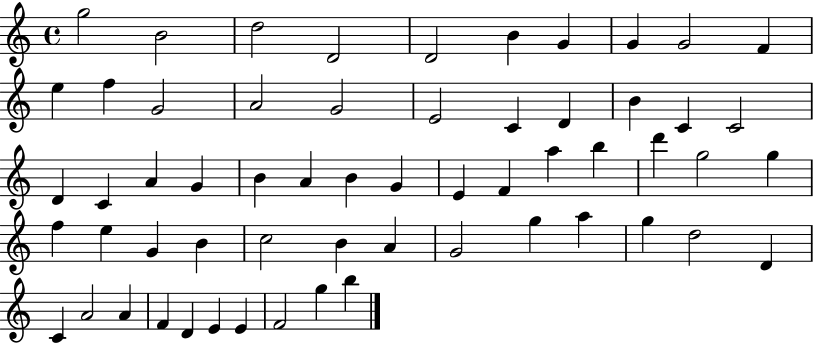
X:1
T:
M:C
L:1/8
K:C
g4 B4 | d4 D4 | D4 B2 G2 | G2 G4 F2 |
e2 f2 G4 | A4 G4 | E4 C2 D2 | B2 C2 C4 |
D2 C2 A2 G2 | B2 A2 B2 G2 | E2 F2 a2 b2 | d'2 g4 g2 |
f2 e2 G2 B2 | c4 B2 A2 | G4 g2 a2 | g2 d4 D2 |
C2 A4 A2 | F2 D2 E2 E2 | F4 g2 b2 |]